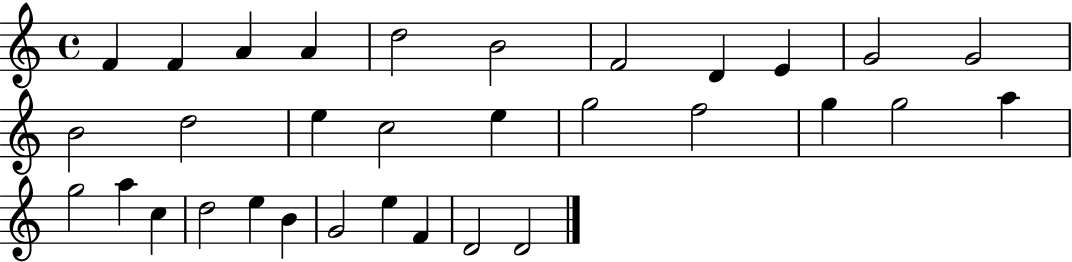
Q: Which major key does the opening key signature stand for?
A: C major